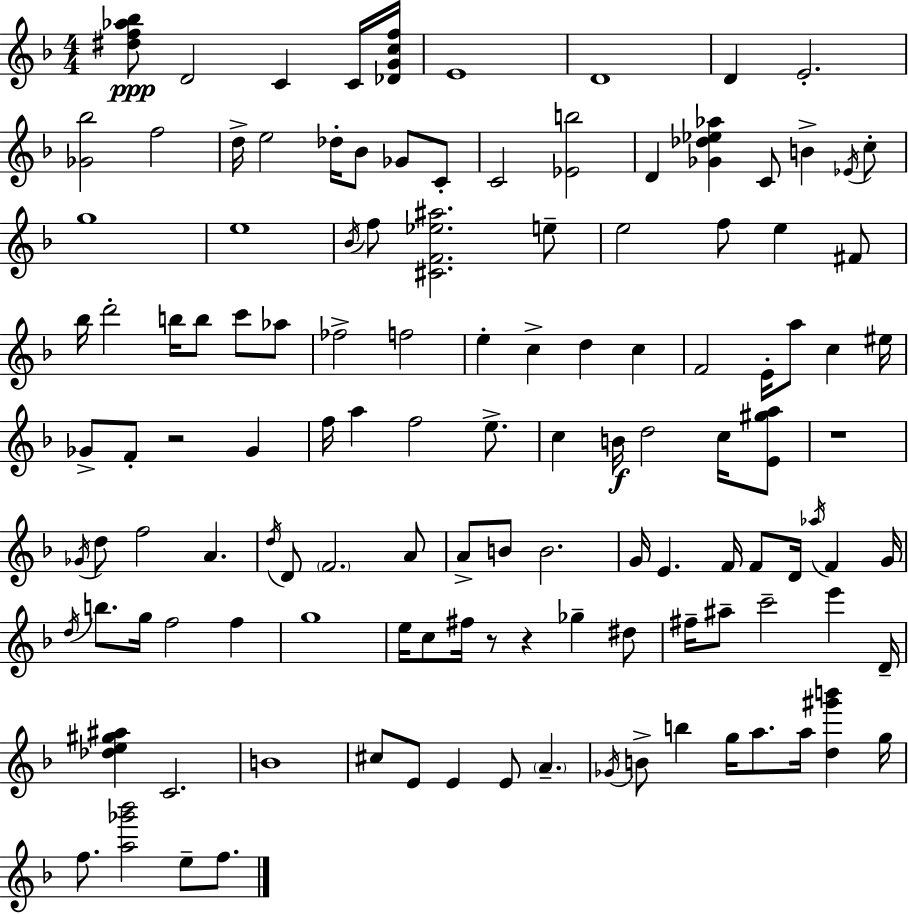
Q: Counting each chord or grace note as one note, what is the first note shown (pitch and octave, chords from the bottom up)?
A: [D#5,F5,Ab5,Bb5]